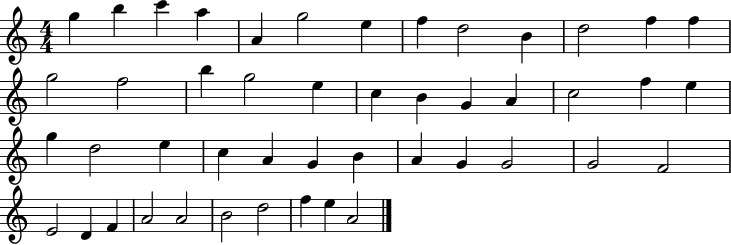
G5/q B5/q C6/q A5/q A4/q G5/h E5/q F5/q D5/h B4/q D5/h F5/q F5/q G5/h F5/h B5/q G5/h E5/q C5/q B4/q G4/q A4/q C5/h F5/q E5/q G5/q D5/h E5/q C5/q A4/q G4/q B4/q A4/q G4/q G4/h G4/h F4/h E4/h D4/q F4/q A4/h A4/h B4/h D5/h F5/q E5/q A4/h